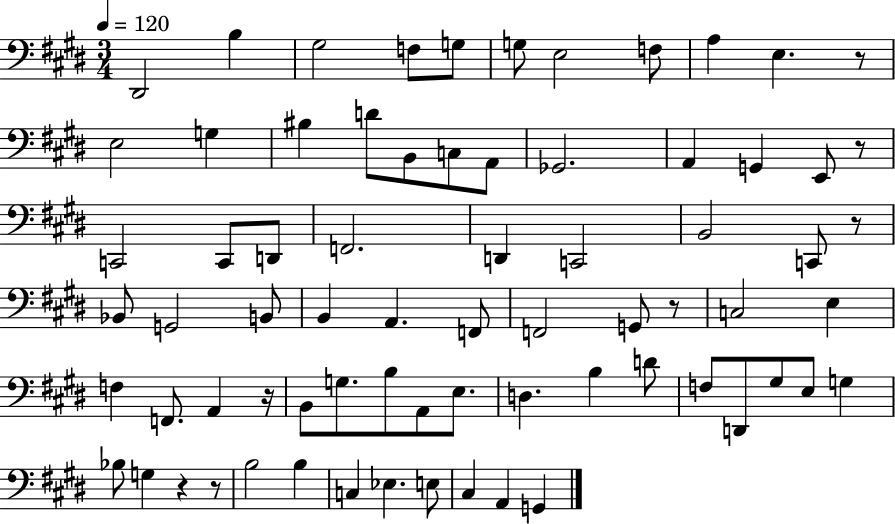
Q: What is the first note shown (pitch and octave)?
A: D#2